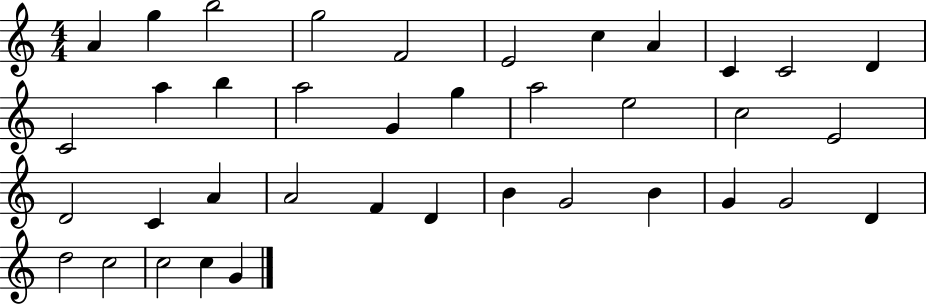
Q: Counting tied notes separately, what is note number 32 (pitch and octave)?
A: G4